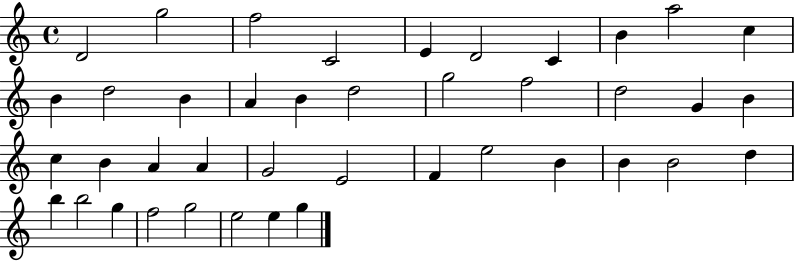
{
  \clef treble
  \time 4/4
  \defaultTimeSignature
  \key c \major
  d'2 g''2 | f''2 c'2 | e'4 d'2 c'4 | b'4 a''2 c''4 | \break b'4 d''2 b'4 | a'4 b'4 d''2 | g''2 f''2 | d''2 g'4 b'4 | \break c''4 b'4 a'4 a'4 | g'2 e'2 | f'4 e''2 b'4 | b'4 b'2 d''4 | \break b''4 b''2 g''4 | f''2 g''2 | e''2 e''4 g''4 | \bar "|."
}